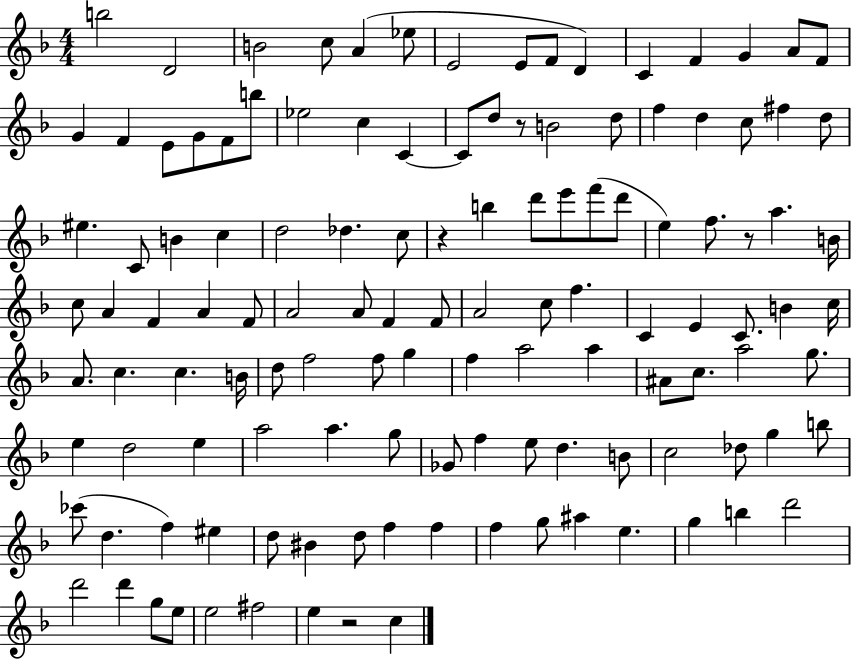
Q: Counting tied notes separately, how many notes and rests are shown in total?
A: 124